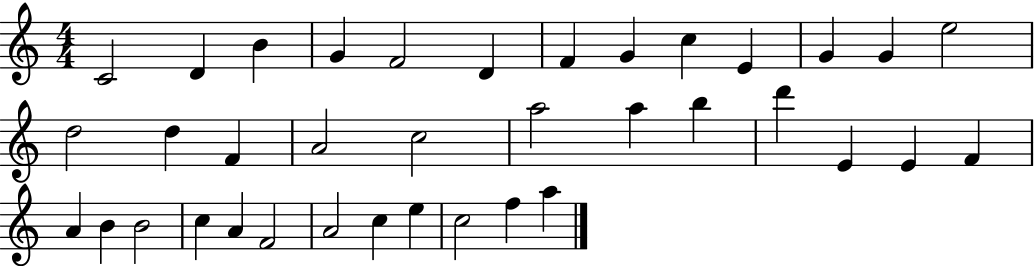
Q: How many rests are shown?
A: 0